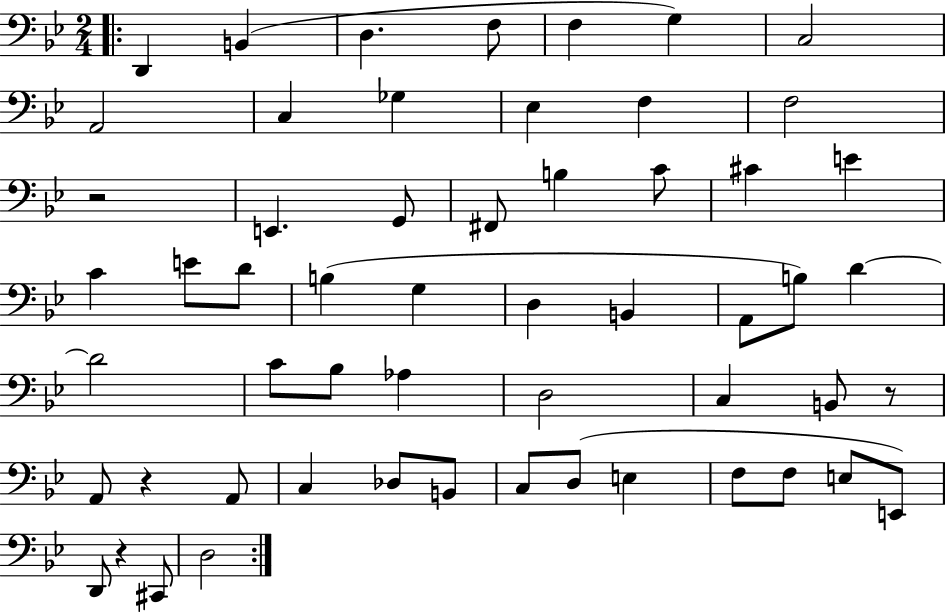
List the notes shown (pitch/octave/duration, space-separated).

D2/q B2/q D3/q. F3/e F3/q G3/q C3/h A2/h C3/q Gb3/q Eb3/q F3/q F3/h R/h E2/q. G2/e F#2/e B3/q C4/e C#4/q E4/q C4/q E4/e D4/e B3/q G3/q D3/q B2/q A2/e B3/e D4/q D4/h C4/e Bb3/e Ab3/q D3/h C3/q B2/e R/e A2/e R/q A2/e C3/q Db3/e B2/e C3/e D3/e E3/q F3/e F3/e E3/e E2/e D2/e R/q C#2/e D3/h